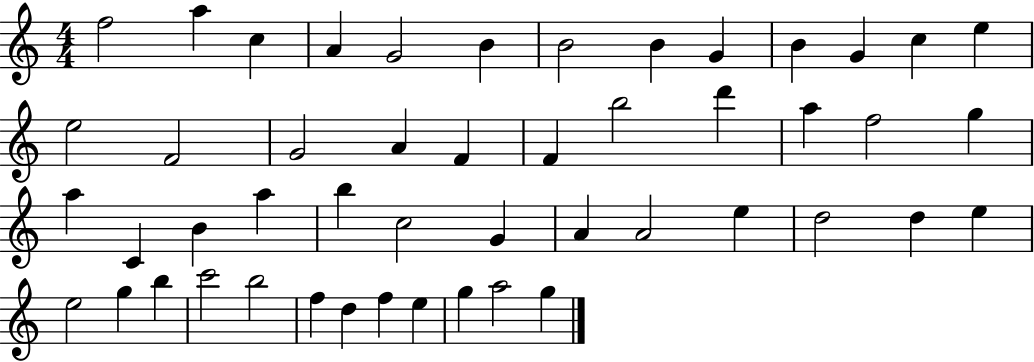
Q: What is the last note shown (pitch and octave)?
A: G5